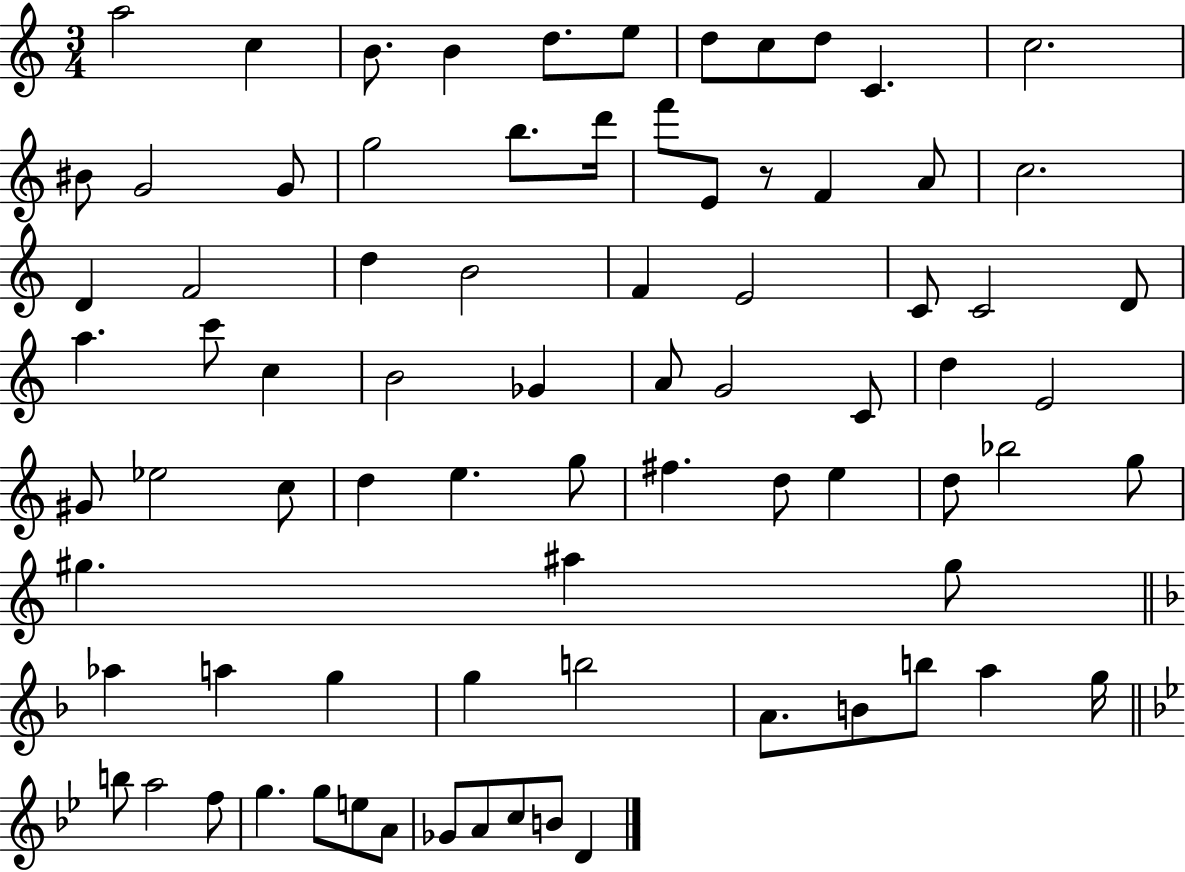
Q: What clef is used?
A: treble